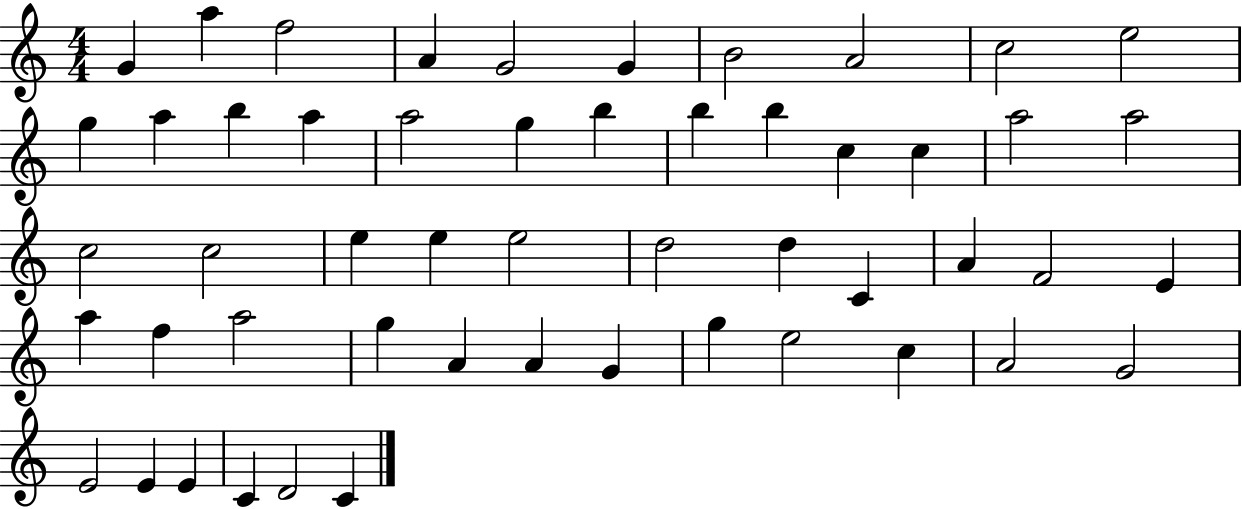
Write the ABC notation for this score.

X:1
T:
M:4/4
L:1/8
K:C
G2 a2 f4 | A2 G4 G2 | B4 A4 | c4 e4 |
g2 a2 b2 a2 | a4 g2 b2 | b2 b2 c2 c2 | a4 a4 |
c4 c4 | e2 e2 e4 | d4 d2 C2 | A2 F4 E2 |
a2 f2 a4 | g2 A2 A2 G2 | g2 e4 c2 | A4 G4 |
E4 E2 E2 | C2 D4 C2 |]